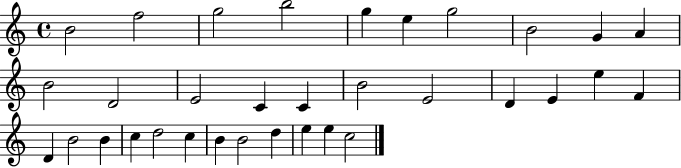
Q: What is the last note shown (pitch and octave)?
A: C5